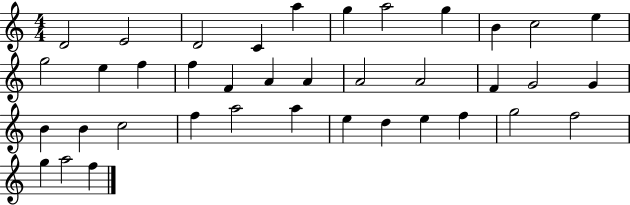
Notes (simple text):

D4/h E4/h D4/h C4/q A5/q G5/q A5/h G5/q B4/q C5/h E5/q G5/h E5/q F5/q F5/q F4/q A4/q A4/q A4/h A4/h F4/q G4/h G4/q B4/q B4/q C5/h F5/q A5/h A5/q E5/q D5/q E5/q F5/q G5/h F5/h G5/q A5/h F5/q